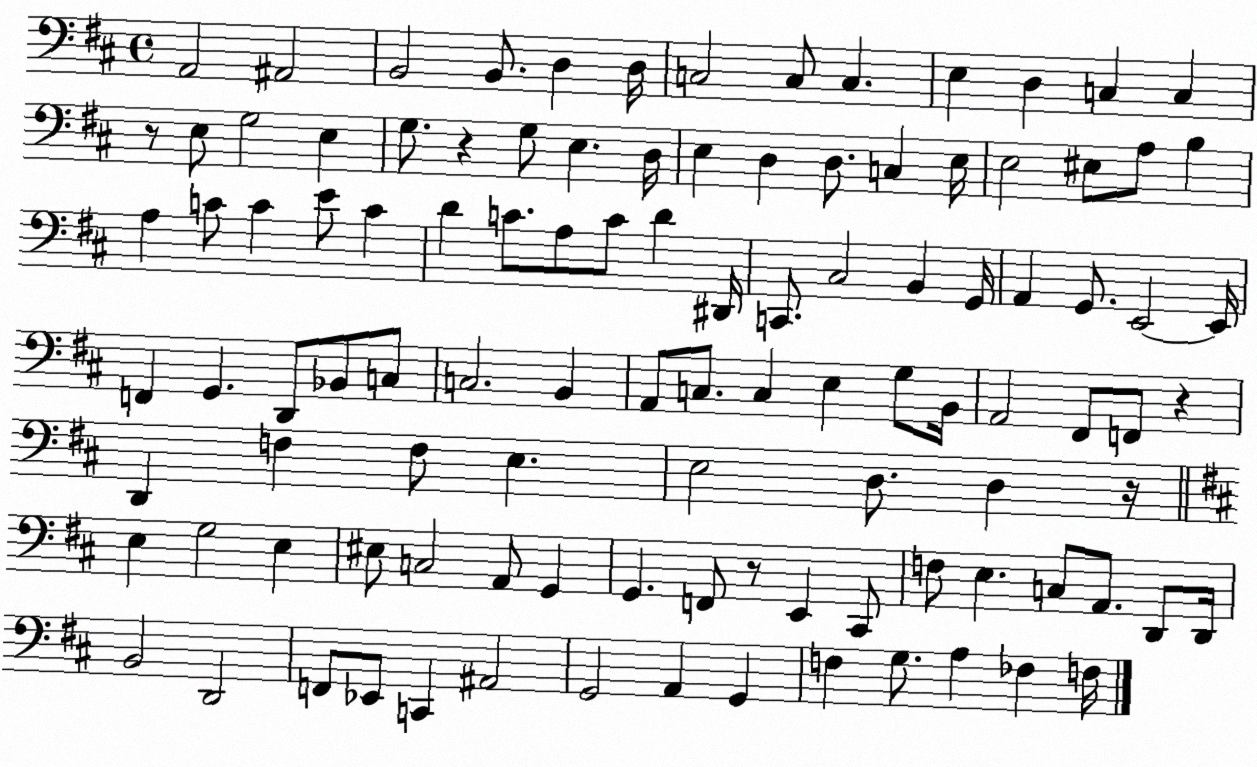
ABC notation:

X:1
T:
M:C
L:1/8
K:D clef=bass
A,,4 ^A,,4 | B,,4 B,,3/2 D,2 D,/2 | =C,4 =C, =C,3 | E,2 D,2 =C,2 =C,2 |
z E, G,4 E,2 | G,3/2 z2 G, E,3 D,/2 | E,2 D,2 D,3/2 =C,2 E,/2 | E,4 ^E, A, B,2 |
A,2 =C =C2 E =C2 | D2 =C3/2 A, =C D2 ^D,,/2 | =C,,3/2 ^C,4 B,,2 G,,/2 | A,,2 G,,3/2 E,,4- E,,/2 |
=F,,2 G,,3 D,, _B,, =C, | =C,6 B,,2 | A,, =C,3/2 =C,2 E,2 G, B,,/2 | A,,4 F,, =F,, z2 |
D,,2 =F,2 =F, E,3 | E,4 D,3/2 D,2 z/2 ||
K:Bm clef=bass
E,2 G,4 E,2 | ^E, =C,4 A,, G,,2 | G,,3 =F,, z E,,2 C,, | =F, E,3 =C, A,,3/2 D,, D,,/2 |
B,,4 D,,4 | =F,, _E,, =C,,2 ^A,,4 | G,,4 A,,2 G,,2 | =F,2 G,3/2 A,2 _F,2 =F,/2 |]